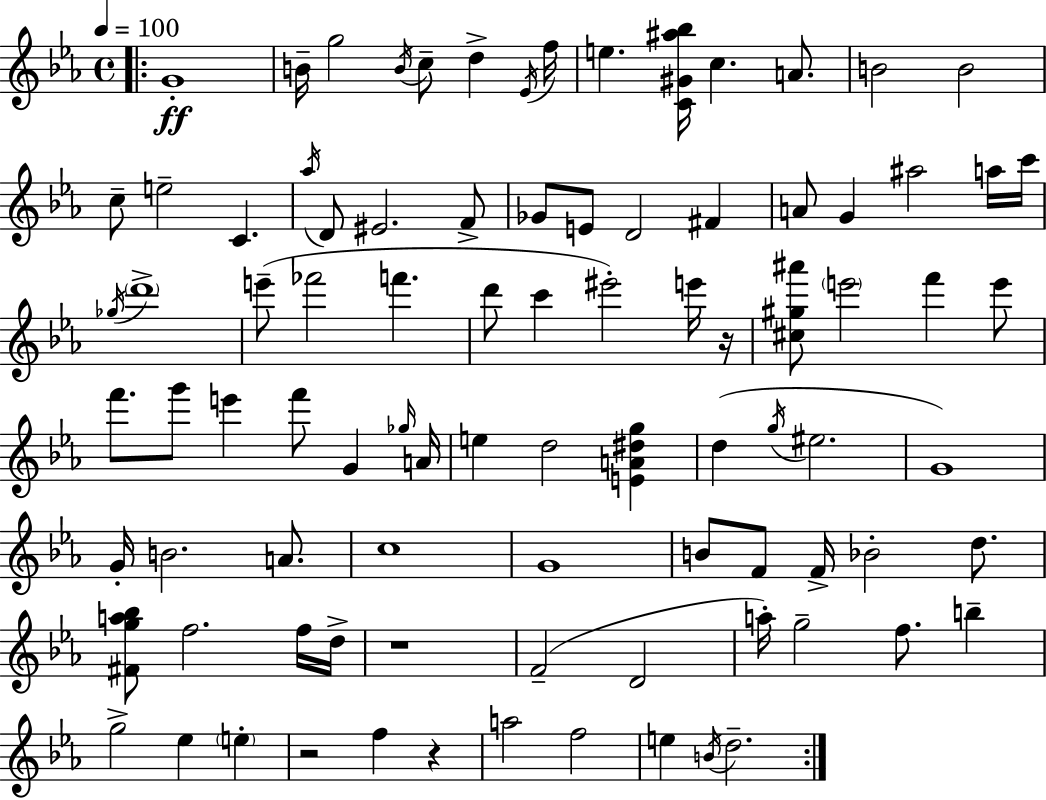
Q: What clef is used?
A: treble